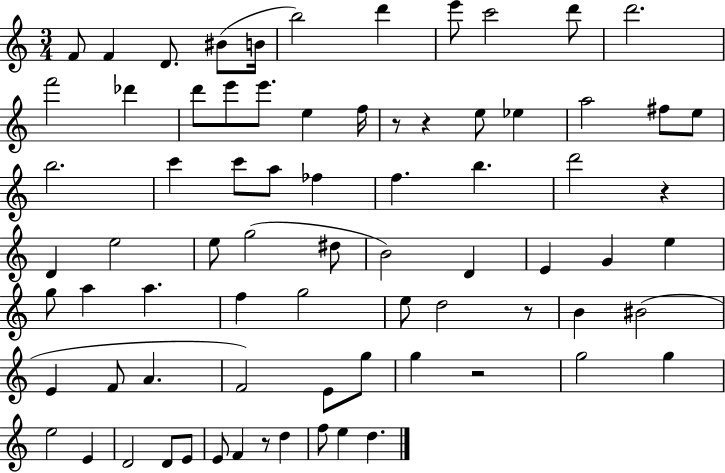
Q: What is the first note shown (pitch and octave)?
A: F4